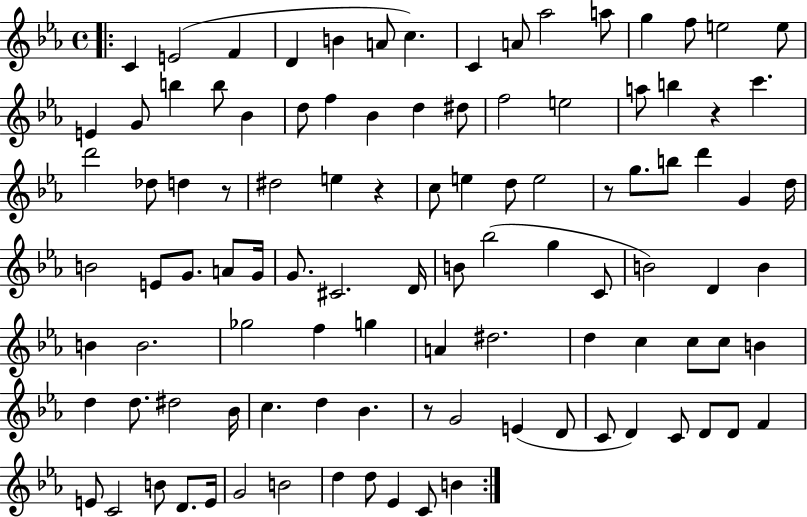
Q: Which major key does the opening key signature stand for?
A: Eb major